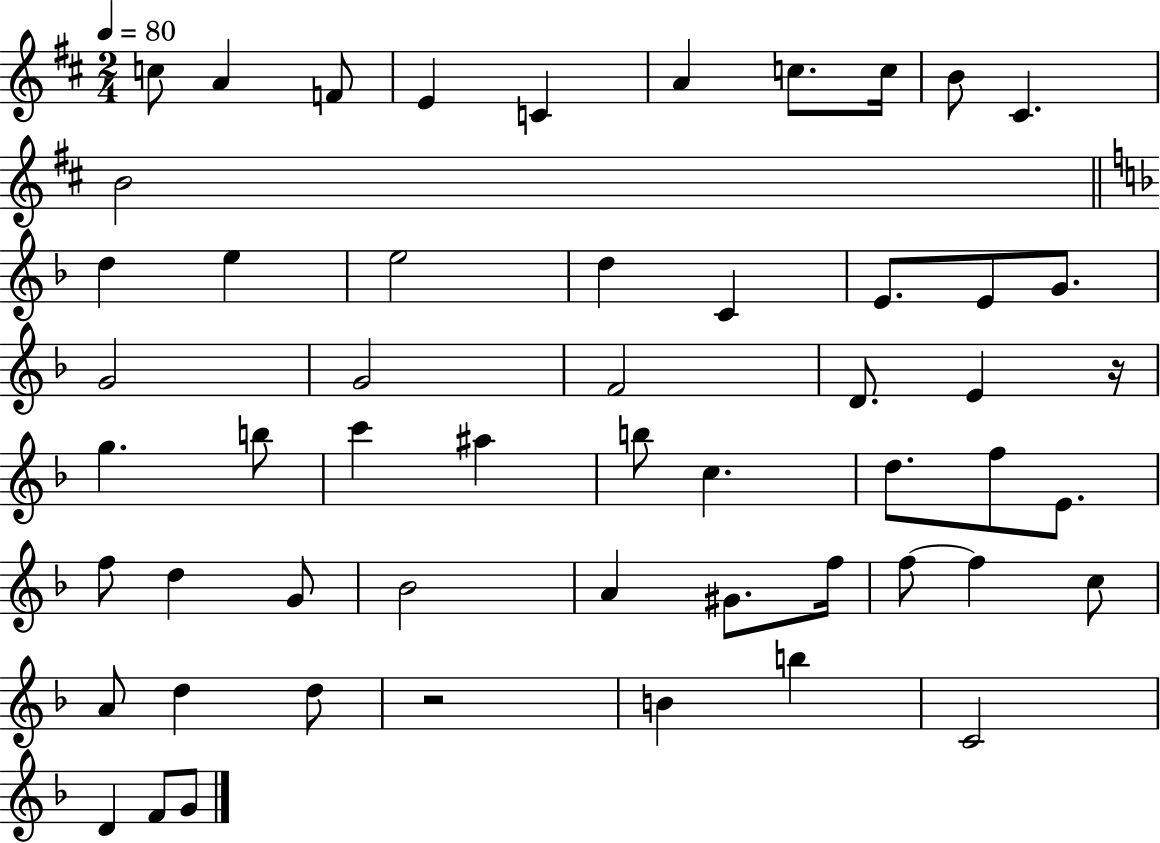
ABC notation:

X:1
T:
M:2/4
L:1/8
Q:1/4=80
K:D
=c A2 =F | E2 =C2 | A2 =c3/2 =c/2 | B C3 |
B4 ||
K:F
d2 e2 | e4 | d2 C2 | E3/2 E G3/2 |
G4 | G4 | F4 | D3/2 E2 z/2 |
g3 =b | c'2 ^a2 | =b c3 | d3/2 f E3/2 |
f d2 G | B4 | A2 ^G3/2 f/2 | f- f2 c |
A d2 d | z4 | =B2 =b2 | C4 |
D2 F G |]